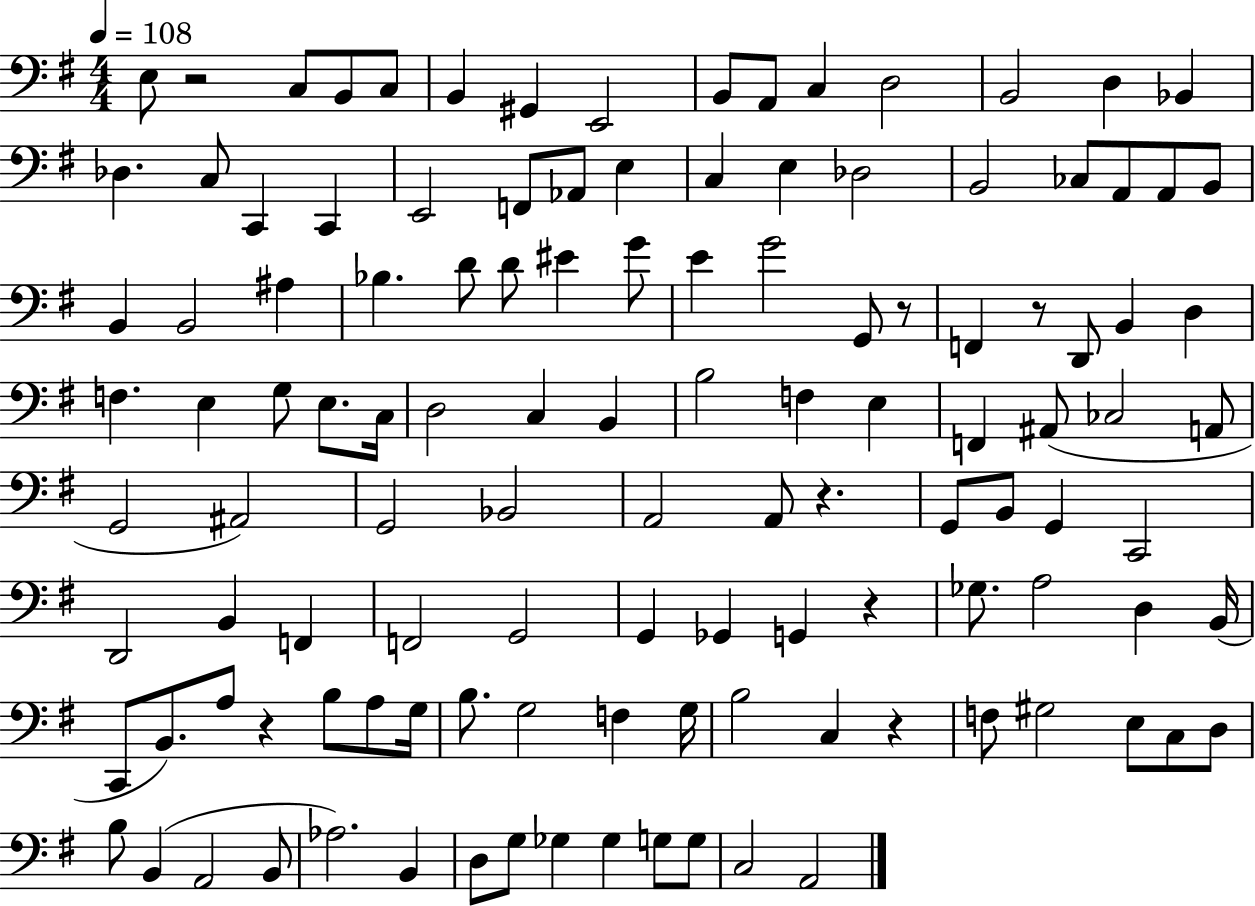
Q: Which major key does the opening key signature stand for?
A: G major